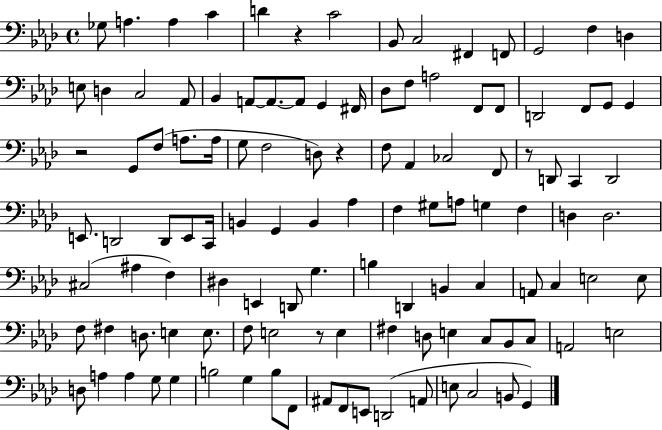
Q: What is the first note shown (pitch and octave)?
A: Gb3